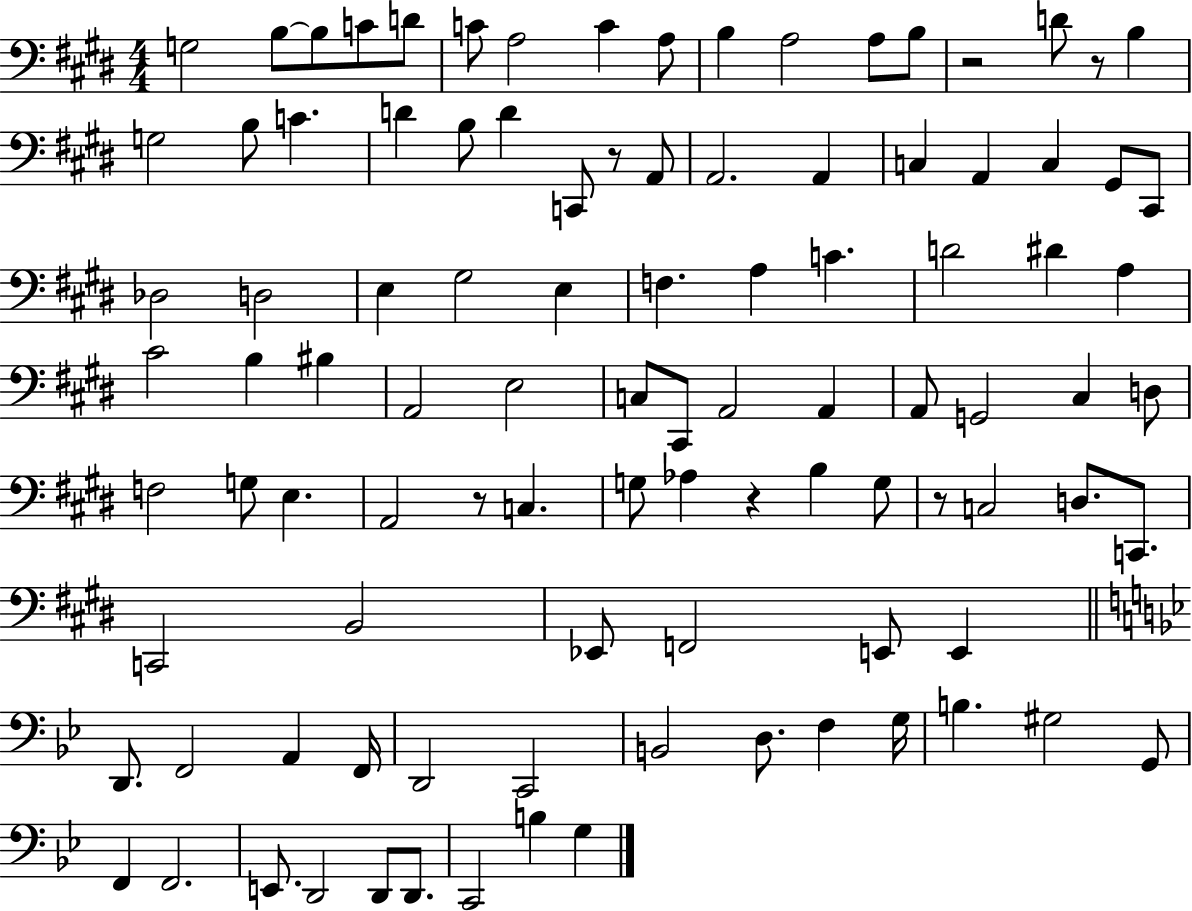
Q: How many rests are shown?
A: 6